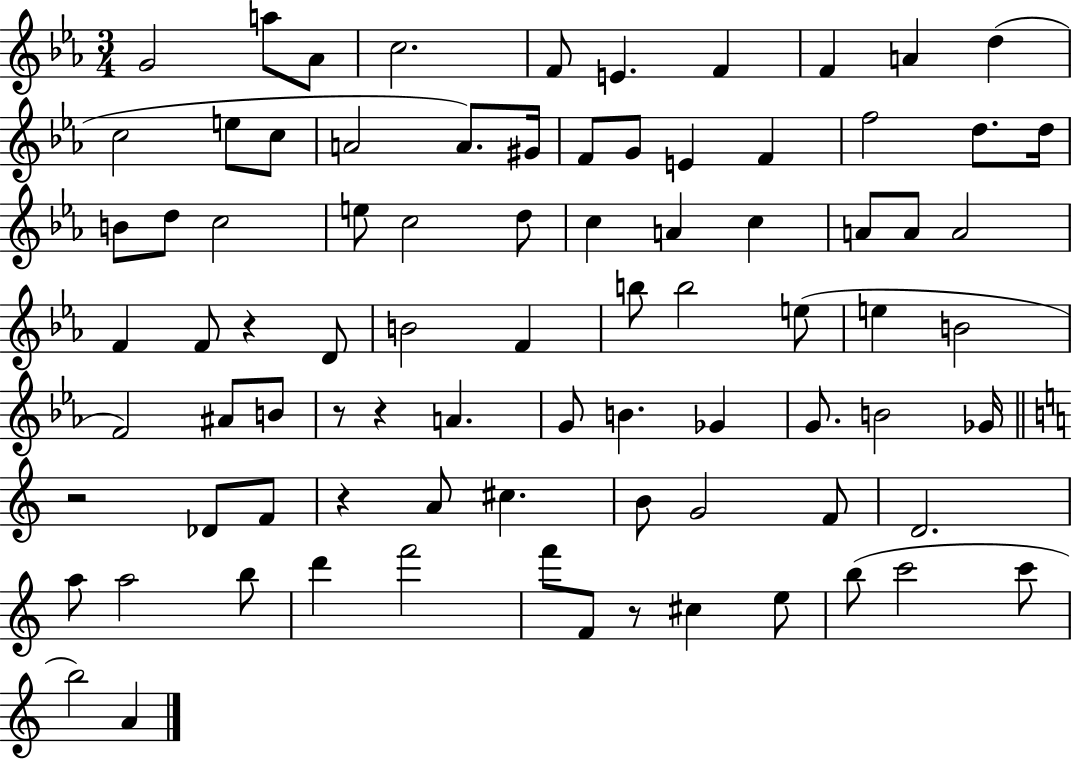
G4/h A5/e Ab4/e C5/h. F4/e E4/q. F4/q F4/q A4/q D5/q C5/h E5/e C5/e A4/h A4/e. G#4/s F4/e G4/e E4/q F4/q F5/h D5/e. D5/s B4/e D5/e C5/h E5/e C5/h D5/e C5/q A4/q C5/q A4/e A4/e A4/h F4/q F4/e R/q D4/e B4/h F4/q B5/e B5/h E5/e E5/q B4/h F4/h A#4/e B4/e R/e R/q A4/q. G4/e B4/q. Gb4/q G4/e. B4/h Gb4/s R/h Db4/e F4/e R/q A4/e C#5/q. B4/e G4/h F4/e D4/h. A5/e A5/h B5/e D6/q F6/h F6/e F4/e R/e C#5/q E5/e B5/e C6/h C6/e B5/h A4/q